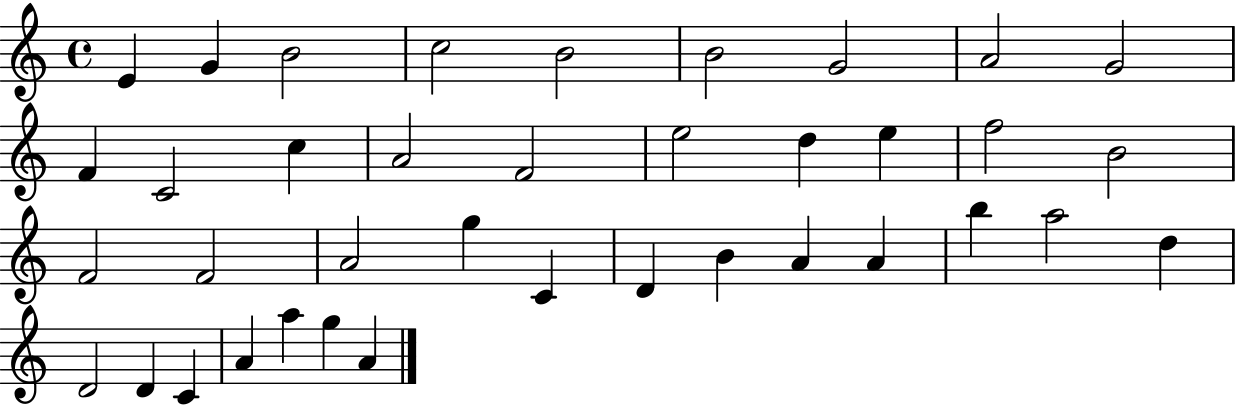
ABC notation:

X:1
T:
M:C
L:1/8
K:C
E2 G2 B4 | c4 B4 | B4 G4 | A4 G4 |
F2 C4 c2 | A4 F4 | e4 d2 e2 | f4 B4 |
F4 F4 | A4 g2 C2 | D2 B2 A2 A2 | b2 a4 d2 |
D4 D2 C2 | A2 a2 g2 A2 |]